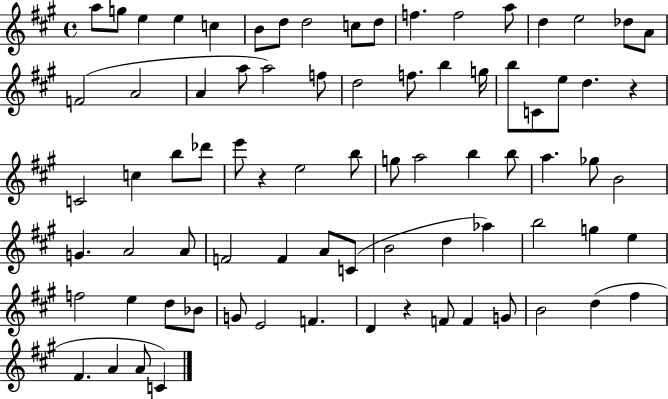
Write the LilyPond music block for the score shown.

{
  \clef treble
  \time 4/4
  \defaultTimeSignature
  \key a \major
  a''8 g''8 e''4 e''4 c''4 | b'8 d''8 d''2 c''8 d''8 | f''4. f''2 a''8 | d''4 e''2 des''8 a'8 | \break f'2( a'2 | a'4 a''8 a''2) f''8 | d''2 f''8. b''4 g''16 | b''8 c'8 e''8 d''4. r4 | \break c'2 c''4 b''8 des'''8 | e'''8 r4 e''2 b''8 | g''8 a''2 b''4 b''8 | a''4. ges''8 b'2 | \break g'4. a'2 a'8 | f'2 f'4 a'8 c'8( | b'2 d''4 aes''4) | b''2 g''4 e''4 | \break f''2 e''4 d''8 bes'8 | g'8 e'2 f'4. | d'4 r4 f'8 f'4 g'8 | b'2 d''4( fis''4 | \break fis'4. a'4 a'8 c'4) | \bar "|."
}